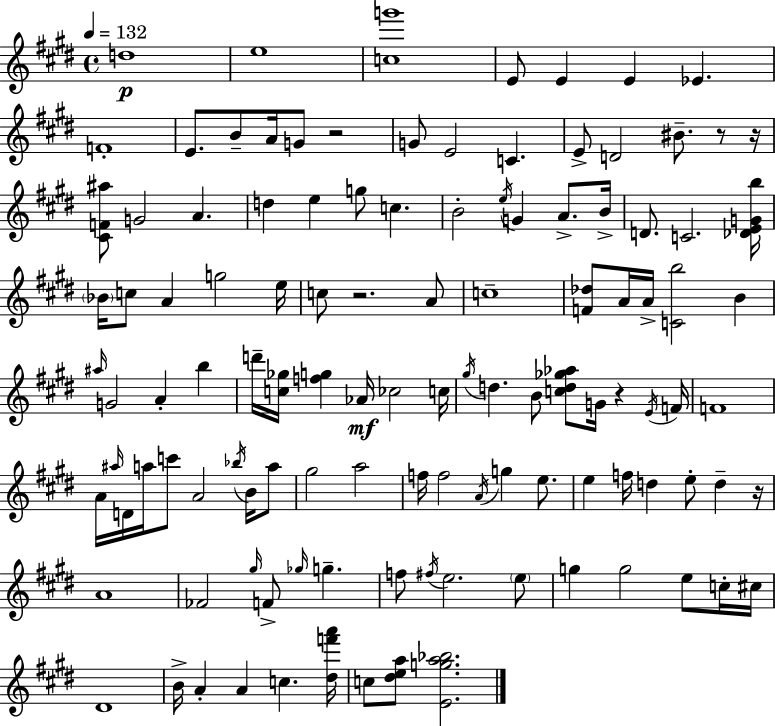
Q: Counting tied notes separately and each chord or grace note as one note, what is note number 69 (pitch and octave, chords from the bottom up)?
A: C6